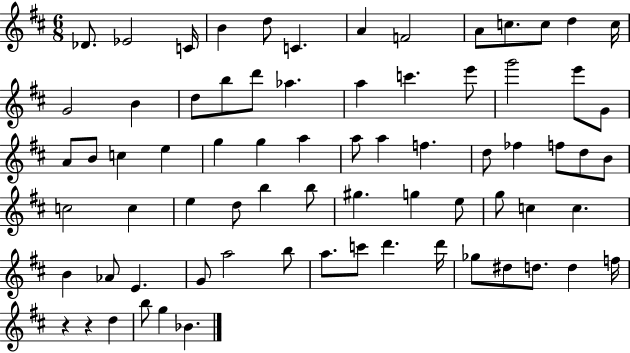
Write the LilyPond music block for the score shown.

{
  \clef treble
  \numericTimeSignature
  \time 6/8
  \key d \major
  des'8. ees'2 c'16 | b'4 d''8 c'4. | a'4 f'2 | a'8 c''8. c''8 d''4 c''16 | \break g'2 b'4 | d''8 b''8 d'''8 aes''4. | a''4 c'''4. e'''8 | g'''2 e'''8 g'8 | \break a'8 b'8 c''4 e''4 | g''4 g''4 a''4 | a''8 a''4 f''4. | d''8 fes''4 f''8 d''8 b'8 | \break c''2 c''4 | e''4 d''8 b''4 b''8 | gis''4. g''4 e''8 | g''8 c''4 c''4. | \break b'4 aes'8 e'4. | g'8 a''2 b''8 | a''8. c'''8 d'''4. d'''16 | ges''8 dis''8 d''8. d''4 f''16 | \break r4 r4 d''4 | b''8 g''4 bes'4. | \bar "|."
}